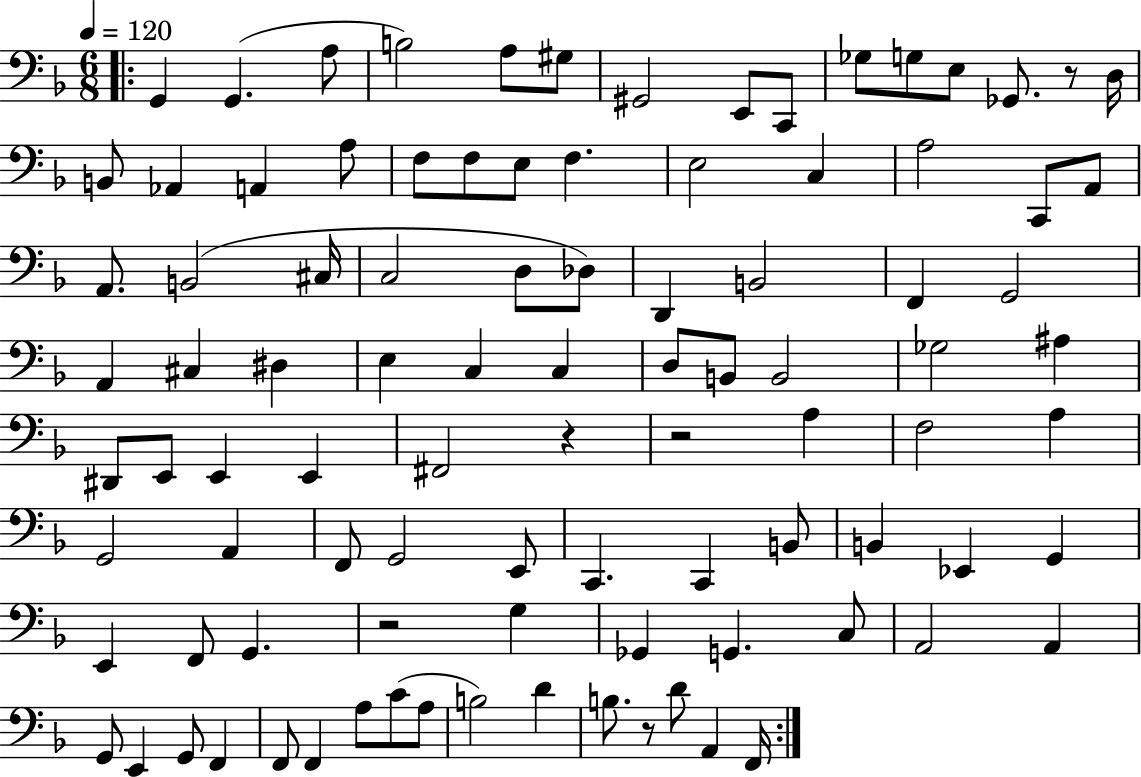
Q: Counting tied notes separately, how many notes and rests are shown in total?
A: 96